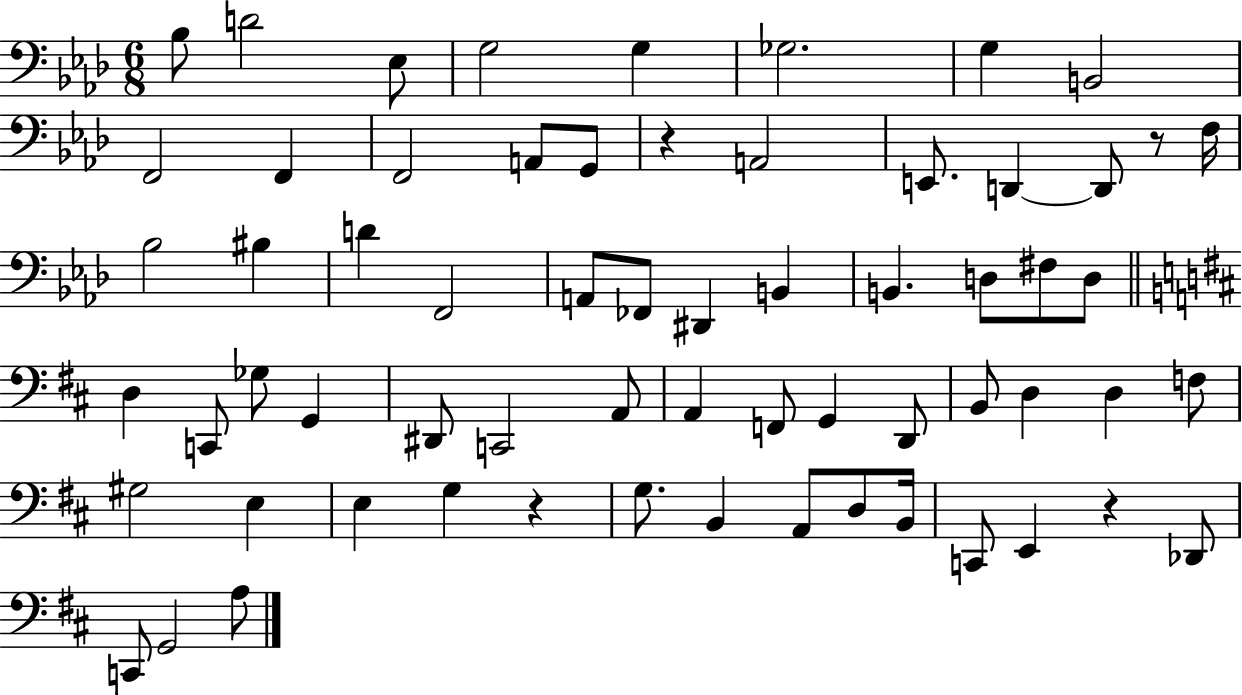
X:1
T:
M:6/8
L:1/8
K:Ab clef=bass
B, =D4 E, | G,4 G,2 | _G,6 | G,2 =B,,4 |
F,,4 F,,2 | F,,4 =A,, G,, | z2 =A,,4 | =E,,3/2 =D,,2- =D,, z F,/2 |
B,4 ^B,2 | =D2 F,,4 | =A,, _F,, ^D,,2 =B,,2 | =B,,3 =D, ^F, =D, ||
K:D clef=bass
D,2 =C,, _G, =G,,2 | ^D,, =C,,4 A,, | A,,2 =F,, G,,2 D,, | B,, D,2 D,2 =F, |
^G,4 E,2 | E,2 G,2 z2 | G,3/2 B,,2 A,, D, B,,/2 | =C,, E,,2 z2 _D,, |
=C,, G,,4 A, |]